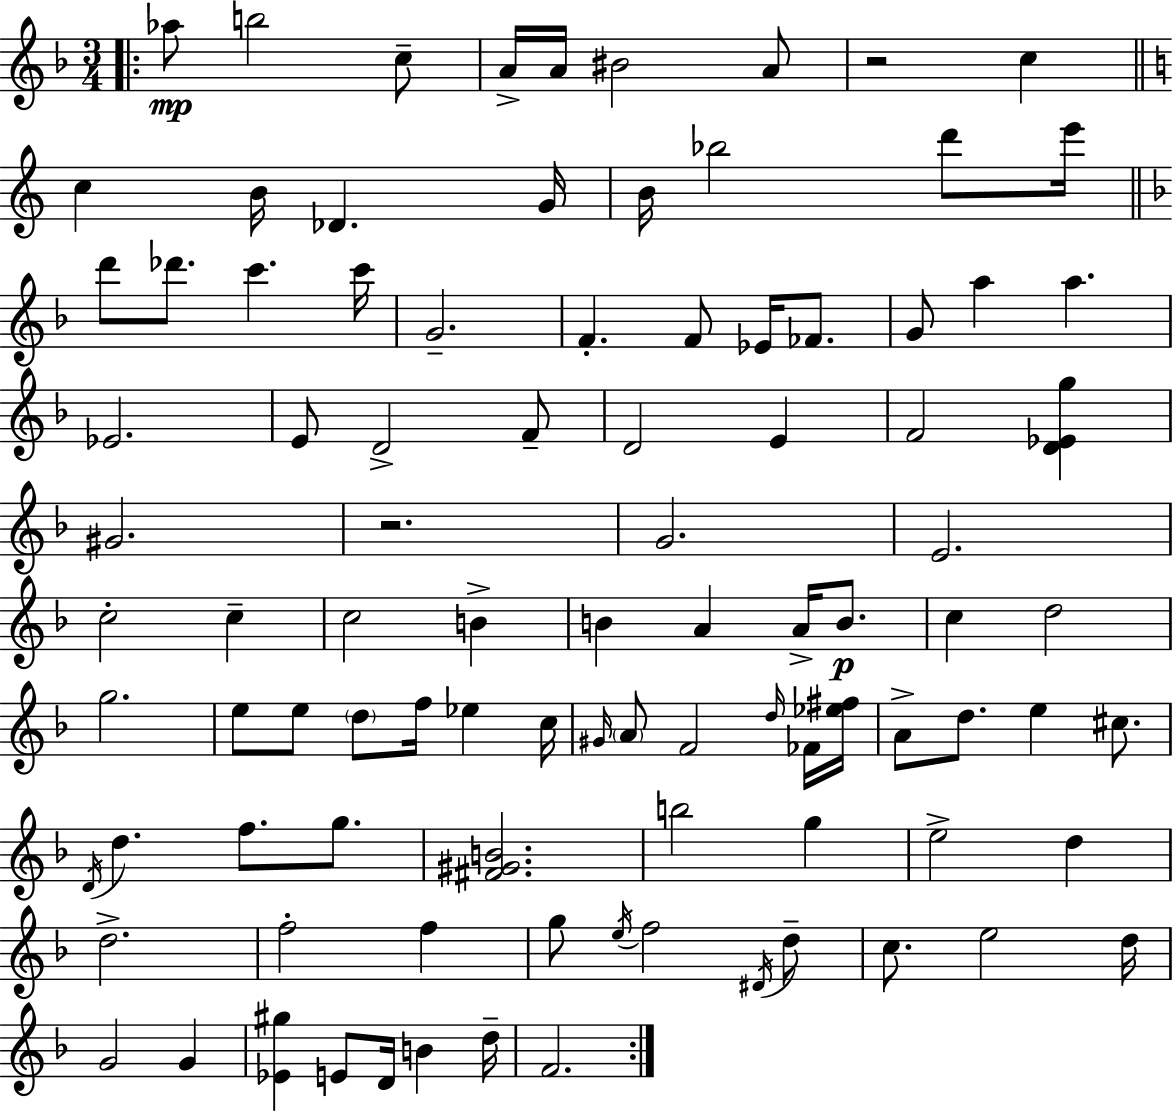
X:1
T:
M:3/4
L:1/8
K:F
|: !mp!_a =b4 !tenuto!c | !accent!A/2 A/2 ^B4 A | z4 c2 ||
K:C
c2 B/2 _D3 G/2 | B/2 _b4 d' e'/2 ||
K:F
d' _d'3/2 c'3 c'/2 | !tenuto!G6 | .F3 F _E/2 _F3/2 | G a2 a3 |
_E6 | E !accent!D4 !tenuto!F | D4 E2 | F4 [D_Eg]2 |
^G6 | z6 | G6 | E6 |
.c4 !tenuto!c2 | c4 !accent!=B2 | =B2 A2 !accent!A/2 !p!=B3/2 | c2 d4 |
g6 | e e d f/2 _e2 c/2 | {^G/2} A F4 {d/2} _F/2 [_e^f]/2 | !accent!A d3/2 e2 ^c3/2 |
{/D/2} d3 f3/2 g3/2 | [^F^G=B]6 | =b4 g2 | !accent!e4 d2 |
!accent!d6 | .f4 f2 | g {/e/2} f4 {/^D/2} !tenuto!=d | c3/2 e4 d/2 |
G4 G2 | [_E^g]2 =E D/2 =B2 !tenuto!d/2 | F6 :|